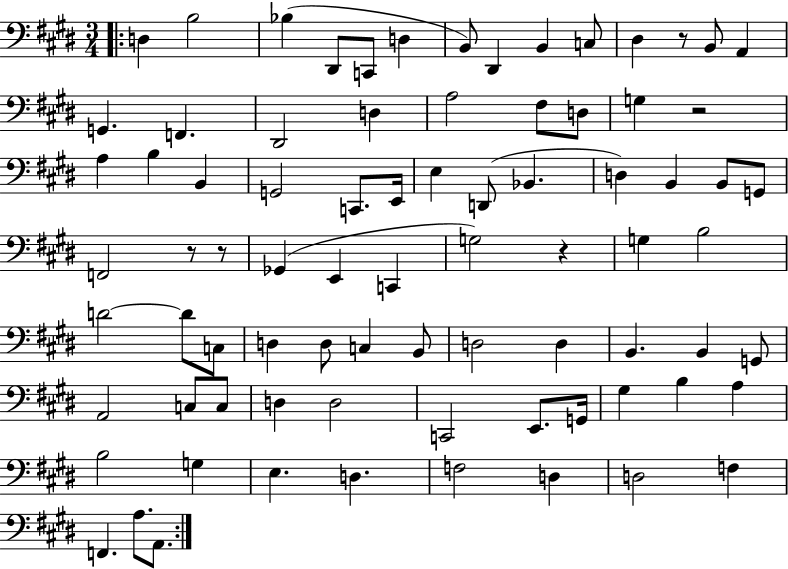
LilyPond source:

{
  \clef bass
  \numericTimeSignature
  \time 3/4
  \key e \major
  \repeat volta 2 { \bar ".|:" d4 b2 | bes4( dis,8 c,8 d4 | b,8) dis,4 b,4 c8 | dis4 r8 b,8 a,4 | \break g,4. f,4. | dis,2 d4 | a2 fis8 d8 | g4 r2 | \break a4 b4 b,4 | g,2 c,8. e,16 | e4 d,8( bes,4. | d4) b,4 b,8 g,8 | \break f,2 r8 r8 | ges,4( e,4 c,4 | g2) r4 | g4 b2 | \break d'2~ d'8 c8 | d4 d8 c4 b,8 | d2 d4 | b,4. b,4 g,8 | \break a,2 c8 c8 | d4 d2 | c,2 e,8. g,16 | gis4 b4 a4 | \break b2 g4 | e4. d4. | f2 d4 | d2 f4 | \break f,4. a8. a,8. | }
}